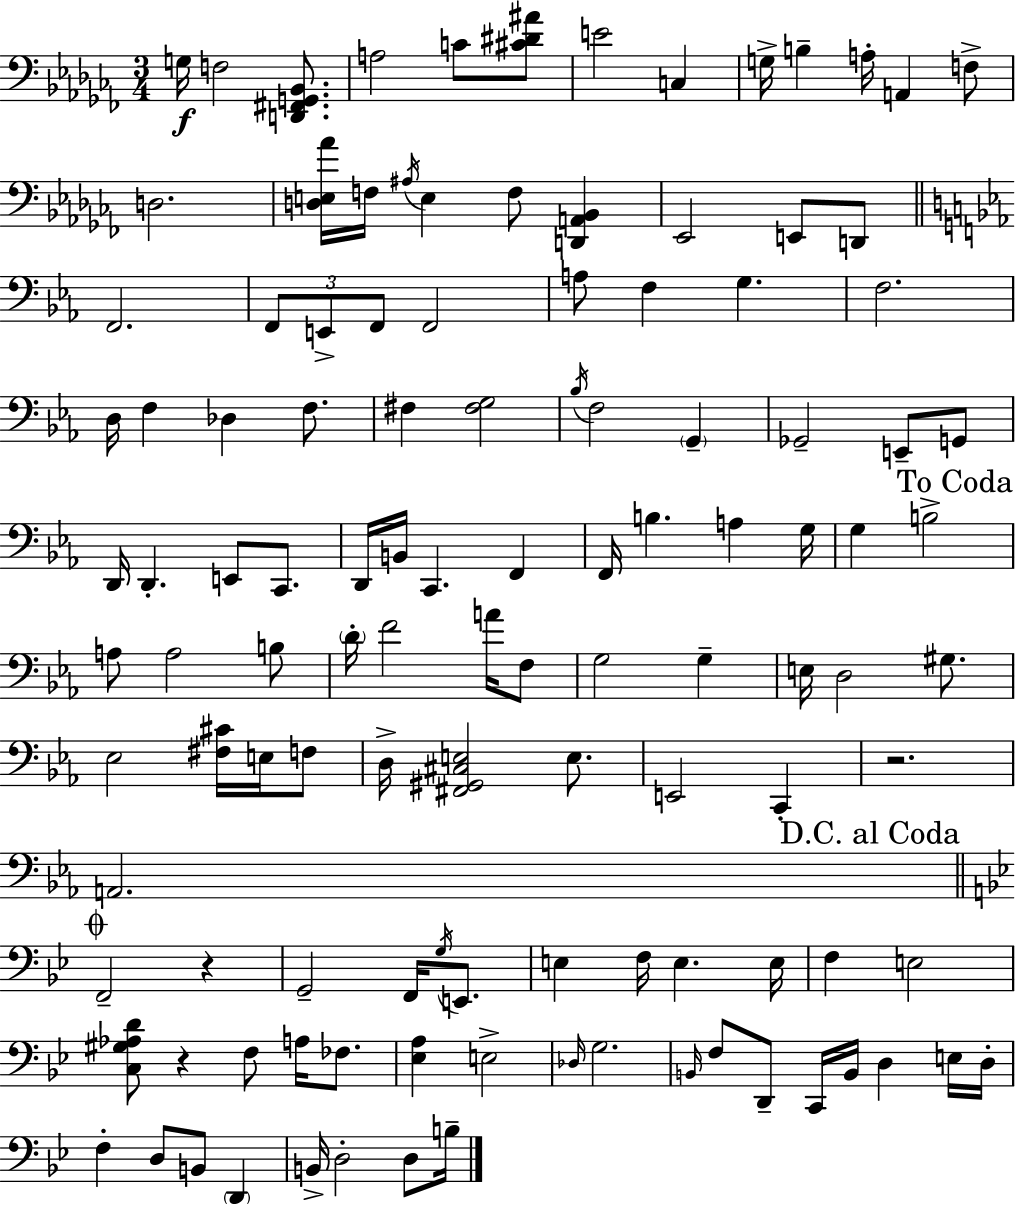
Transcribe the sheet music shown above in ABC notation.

X:1
T:
M:3/4
L:1/8
K:Abm clef=bass
!f!=G,/2 =F,4 [=D,,^F,,=G,,B,,]3/2 | =A,4 =C [^C^D^A] | =E4 =C,2 | !accent!=G,/2 !tenuto!=B,2 .=A,/2 =A,,2 !accent!=F, |
=D,6 | [=D,=E,A]/2 =F,/2 {/^A,/2} =E,2 =F, [=D,,=A,,B,,]2 | E,,4 =E,, =D,, ||
K:Eb clef=bass
F,,6 | (3F,, !accent!=E,, F,, F,,4 | =A, F,2 G,3 | F,6 |
D,/2 F,2 _D,2 F,3/2 | ^F,2 [^F,G,]4 | {/B,/2} F,4 !tenuto!G,,2 | !tenuto!_G,,4 !tenuto!=E,, =G,, |
D,,/2 .D,,3 =E,, C,,3/2 | D,,/2 =B,,/2 C,,3 F,,2 | F,,/2 =B,3 =A,2 G,/2 | G,2 !accent!=B,4 "^To Coda"|
=A, =A,4 =B, | .D/2 F4 =A/2 F, | G,4 !tenuto!G,2 | =E,/2 D,4 ^G,3/2 |
E,4 [^F,^C]/2 =E,/2 =F, | !accent!D,/2 [^F,,^G,,^C,=E,]4 =E,3/2 | =E,,4 .C,,2 | z6 |
=A,,6 "^D.C. al Coda"||
K:Bb clef=bass
!coda!!tenuto!F,,4 z2 | !tenuto!G,,4 F,,/2 {/G,/2} =E,,3/2 | =E,2 F,/2 =E,3 =E,/2 | F,2 =E,4 |
[C,^G,_A,D] z2 F, =A,/2 _F,3/2 | [E,A,]2 !accent!=E,4 | {_D,/2} G,6 | {=B,,/2} F, !tenuto!D,, C,,/2 =B,,/2 D,2 =E,/2 .D,/2 |
.F,2 D, =B,, D,,2 | !accent!=B,,/2 .D,4 D, !tenuto!=B,/2 |]